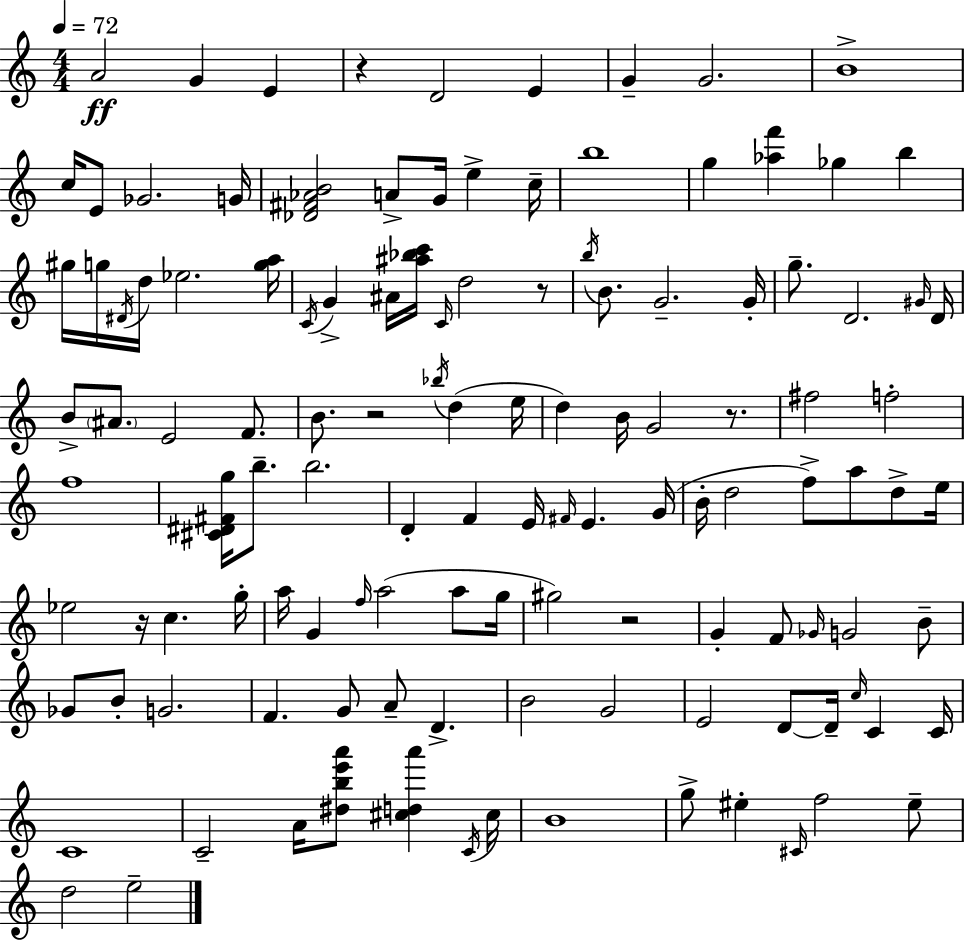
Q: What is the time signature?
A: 4/4